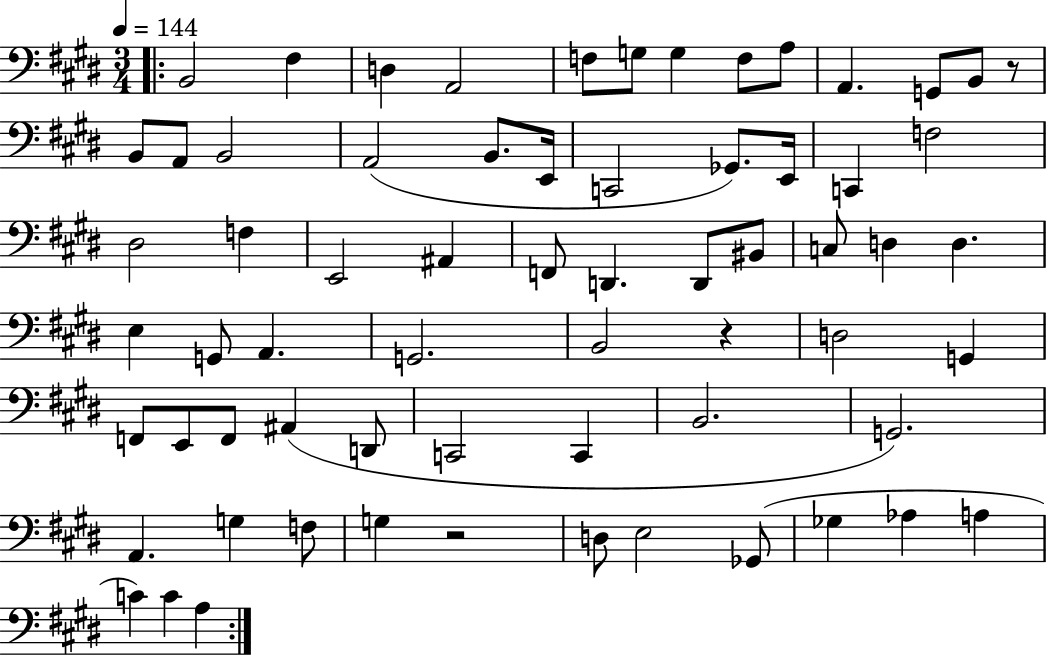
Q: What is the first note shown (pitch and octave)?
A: B2